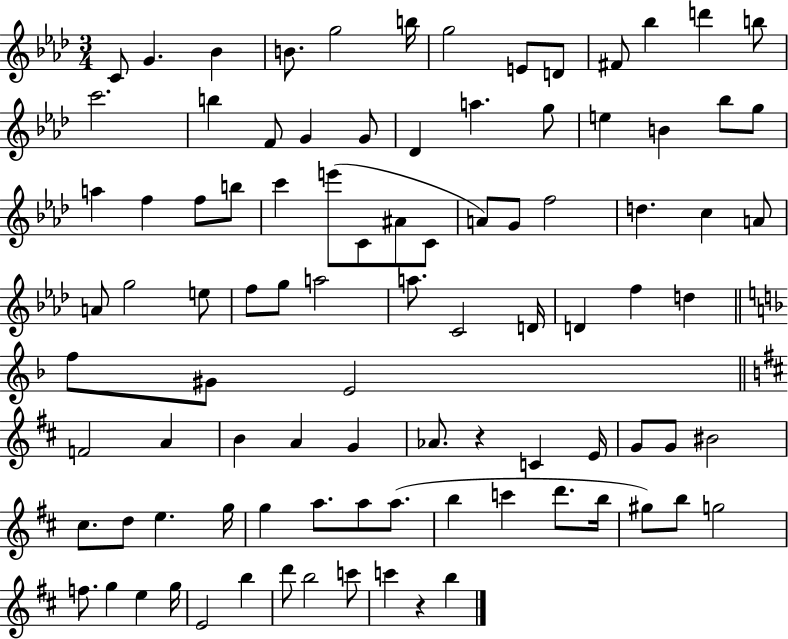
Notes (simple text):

C4/e G4/q. Bb4/q B4/e. G5/h B5/s G5/h E4/e D4/e F#4/e Bb5/q D6/q B5/e C6/h. B5/q F4/e G4/q G4/e Db4/q A5/q. G5/e E5/q B4/q Bb5/e G5/e A5/q F5/q F5/e B5/e C6/q E6/e C4/e A#4/e C4/e A4/e G4/e F5/h D5/q. C5/q A4/e A4/e G5/h E5/e F5/e G5/e A5/h A5/e. C4/h D4/s D4/q F5/q D5/q F5/e G#4/e E4/h F4/h A4/q B4/q A4/q G4/q Ab4/e. R/q C4/q E4/s G4/e G4/e B#4/h C#5/e. D5/e E5/q. G5/s G5/q A5/e. A5/e A5/e. B5/q C6/q D6/e. B5/s G#5/e B5/e G5/h F5/e. G5/q E5/q G5/s E4/h B5/q D6/e B5/h C6/e C6/q R/q B5/q